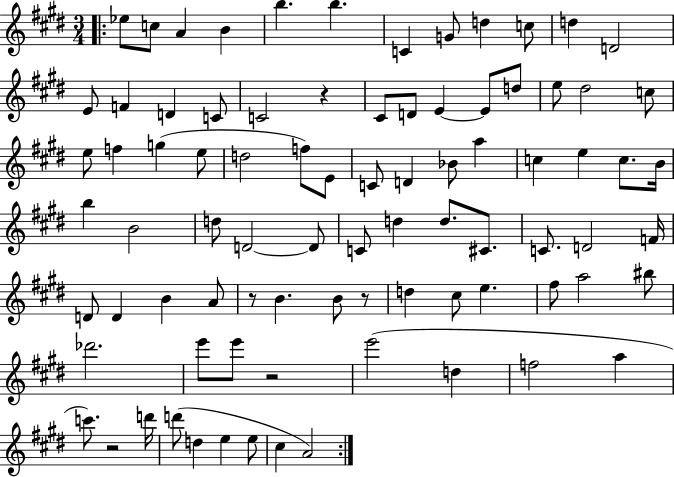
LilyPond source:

{
  \clef treble
  \numericTimeSignature
  \time 3/4
  \key e \major
  \repeat volta 2 { \bar ".|:" ees''8 c''8 a'4 b'4 | b''4. b''4. | c'4 g'8 d''4 c''8 | d''4 d'2 | \break e'8 f'4 d'4 c'8 | c'2 r4 | cis'8 d'8 e'4~ e'8 d''8 | e''8 dis''2 c''8 | \break e''8 f''4 g''4( e''8 | d''2 f''8) e'8 | c'8 d'4 bes'8 a''4 | c''4 e''4 c''8. b'16 | \break b''4 b'2 | d''8 d'2~ d'8 | c'8 d''4 d''8. cis'8. | c'8. d'2 f'16 | \break d'8 d'4 b'4 a'8 | r8 b'4. b'8 r8 | d''4 cis''8 e''4. | fis''8 a''2 bis''8 | \break des'''2. | e'''8 e'''8 r2 | e'''2( d''4 | f''2 a''4 | \break c'''8.) r2 d'''16 | d'''8( d''4 e''4 e''8 | cis''4 a'2) | }
}